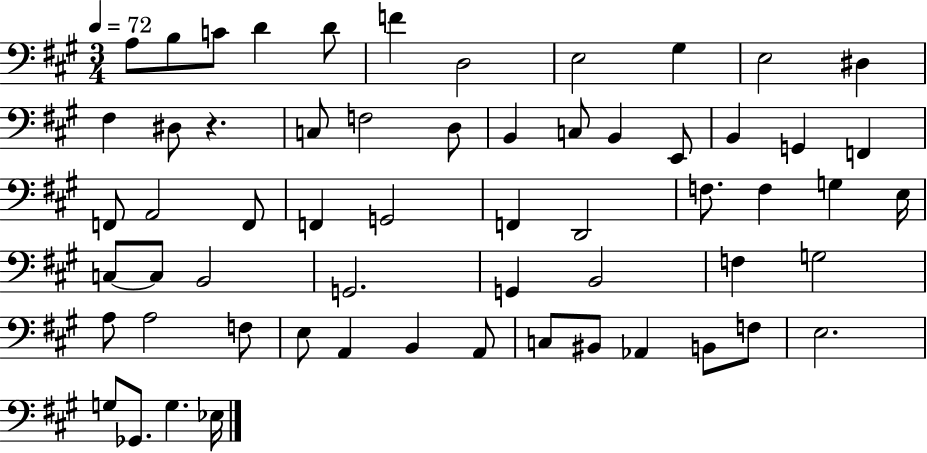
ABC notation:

X:1
T:
M:3/4
L:1/8
Q:1/4=72
K:A clef=bass
A, B, =C D2 D | =F2 D,4 | E,4 G,2 | E,4 ^D,2 |
F,2 ^D, z3 | =C, =F,4 D, | B,,2 =C, B,,2 E,, | B,,2 =G,,2 =F,,2 |
=F,, A,,4 =F,, | =F,,2 =G,,4 | =F,,2 D,,4 | =F,3/2 =F,2 =G,2 E,/2 |
=C,- =C, B,,4 | =G,,6 | =G,,2 B,,4 | =F,2 =G,4 |
A, A,4 =F, | E, A,,2 B,,2 A,, | =C, ^B,, _A,,2 =B,, =F, | E,6 |
=G, _G,,3/2 =G,3 _E,/2 |]